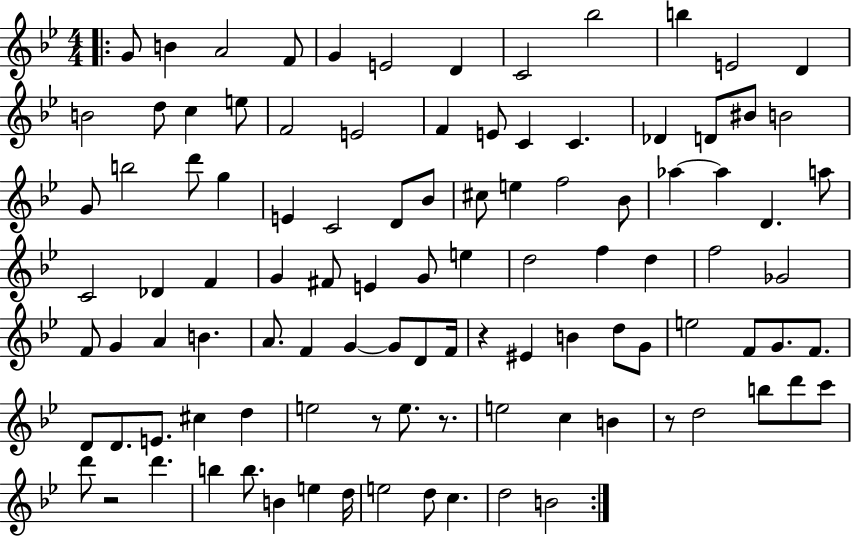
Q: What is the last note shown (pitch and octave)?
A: B4